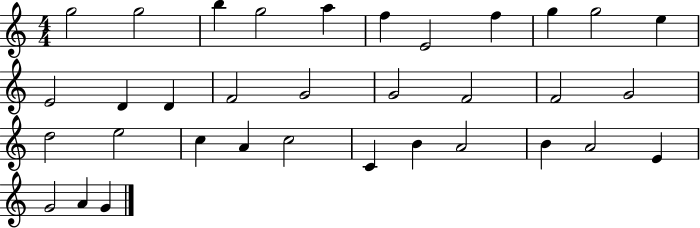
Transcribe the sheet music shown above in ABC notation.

X:1
T:
M:4/4
L:1/8
K:C
g4 g4 | b2 g4 a2 | f2 E4 f2 | g2 g4 e2 |
E4 D2 D2 | F4 G4 | G4 F4 | F4 G4 |
d4 e4 | c2 A2 c4 | C2 B2 A4 | B2 A4 E2 |
G4 A2 G2 |]